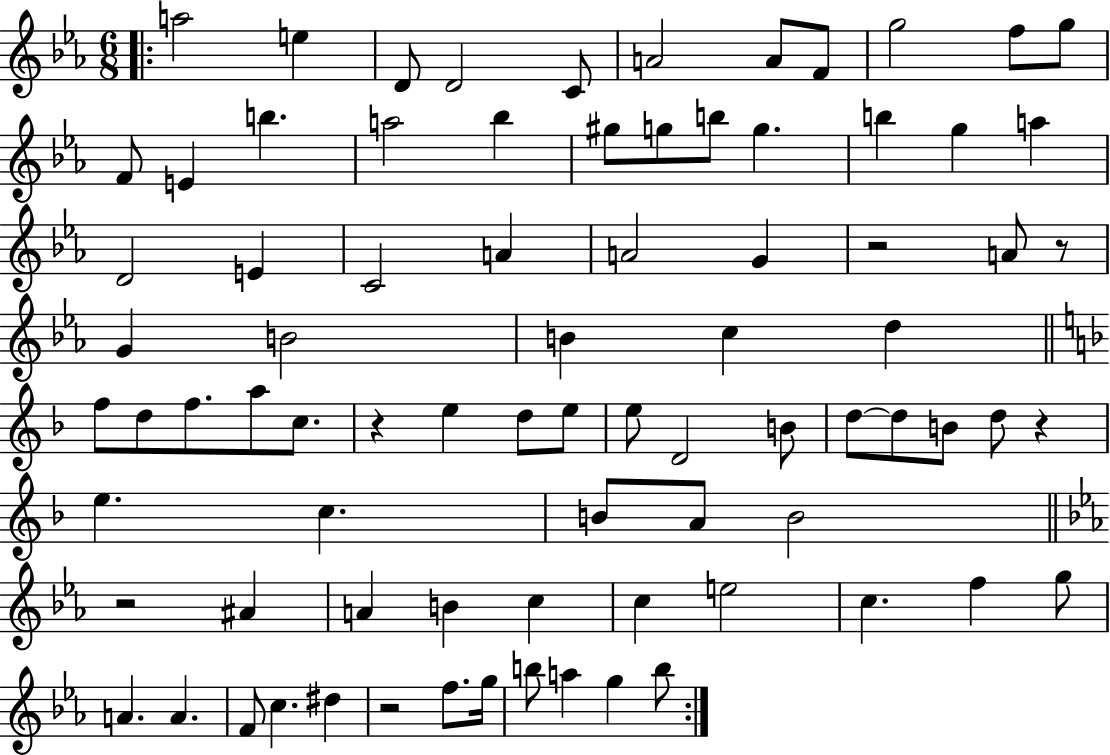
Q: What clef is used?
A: treble